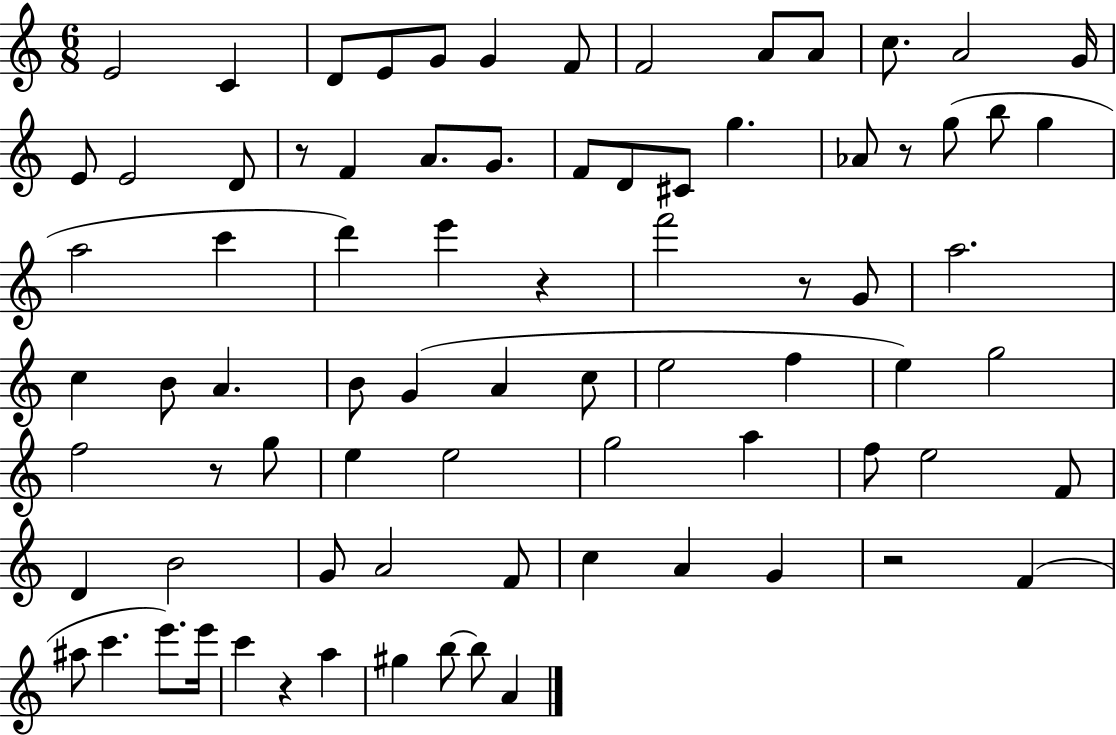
X:1
T:
M:6/8
L:1/8
K:C
E4 C2 | D E G G2 F | F4 A A | c3/2 A4 G/2 |
E E4 D | z F2 A3/2 G3/2 | F D ^C g3 | _A z (g b g2 |
a4 c'2 | d'2) e'2 z2 | f'4 z G | a6 |
c2 B A3 | B (G2 A2 c | e4 f2 | e2) g4 |
f4 z g | e2 e4 | g4 a2 | f e4 F |
D2 B4 | G A4 F | c2 A2 G2 | z4 (F2 |
^a c'3 e'3/2) e'/2 | c'2 z2 a2 | ^g2 b- b A2 |]